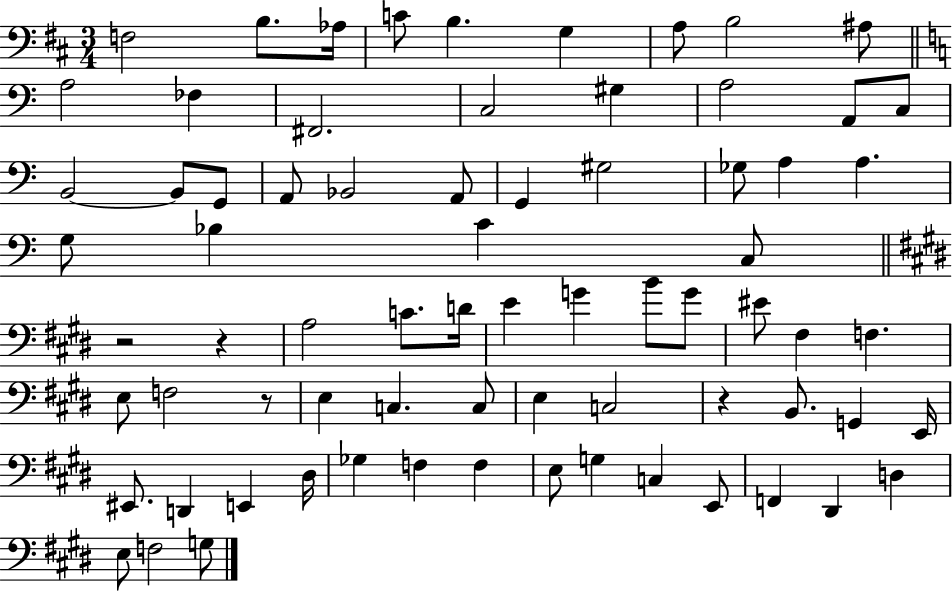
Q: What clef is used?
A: bass